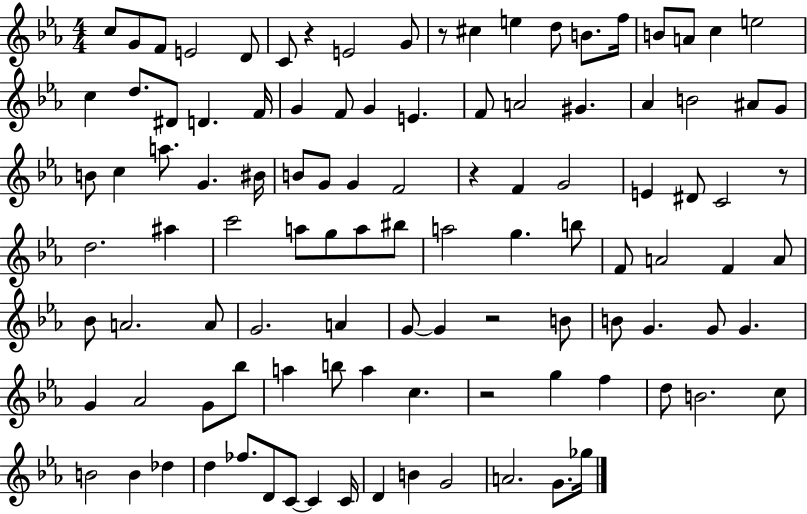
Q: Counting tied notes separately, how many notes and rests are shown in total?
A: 107